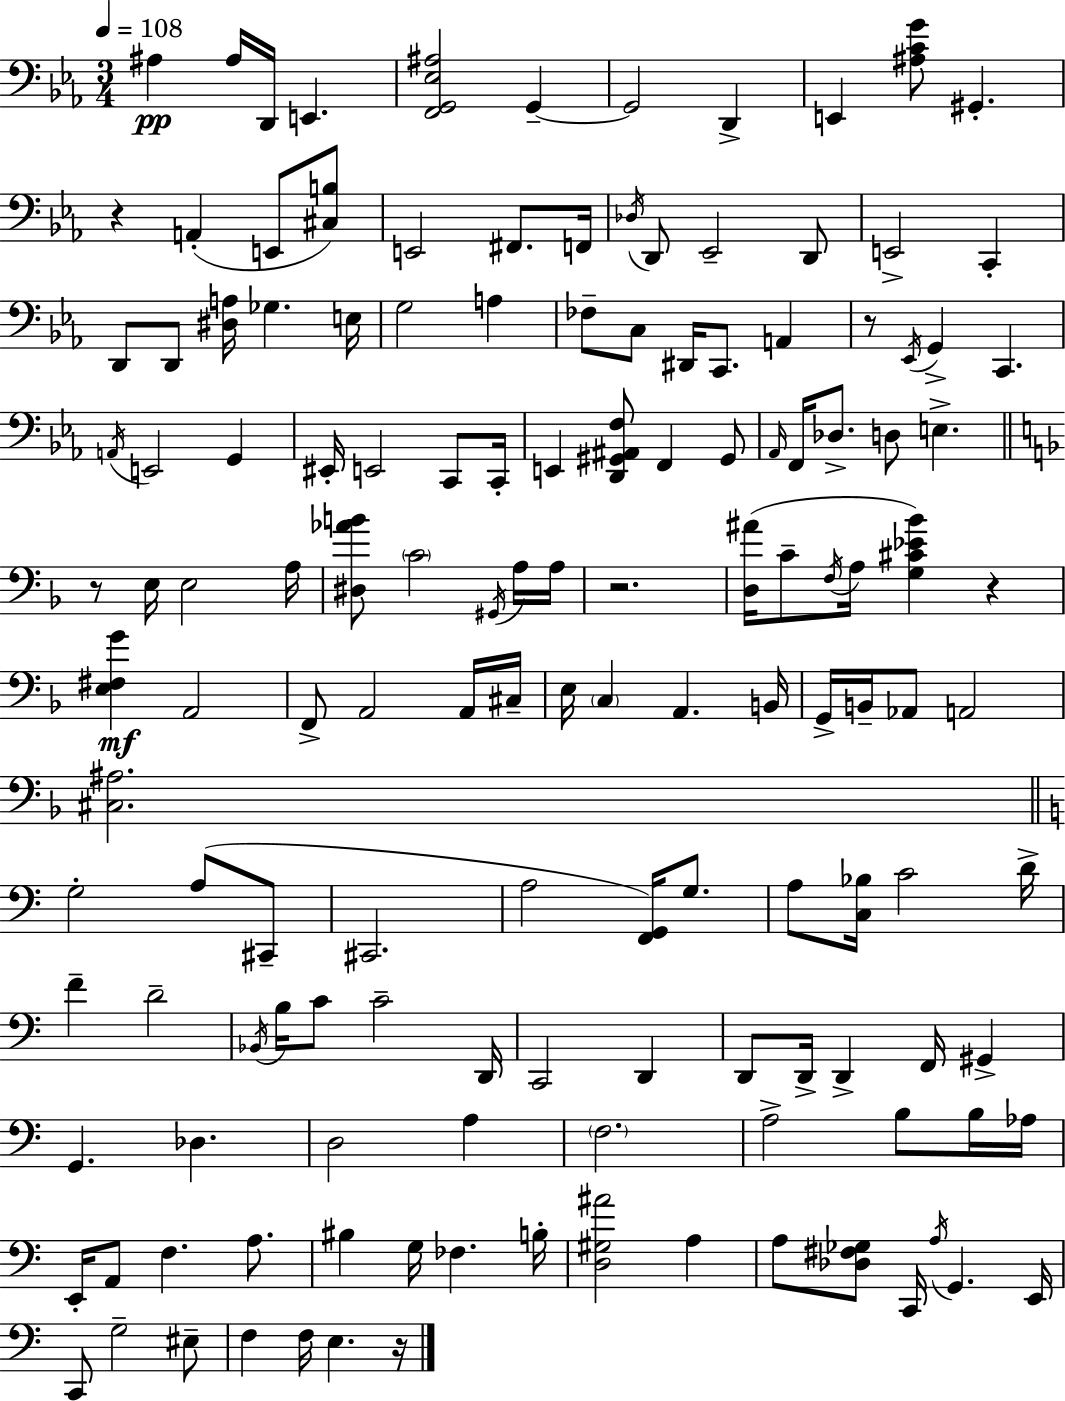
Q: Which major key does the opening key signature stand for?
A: Eb major